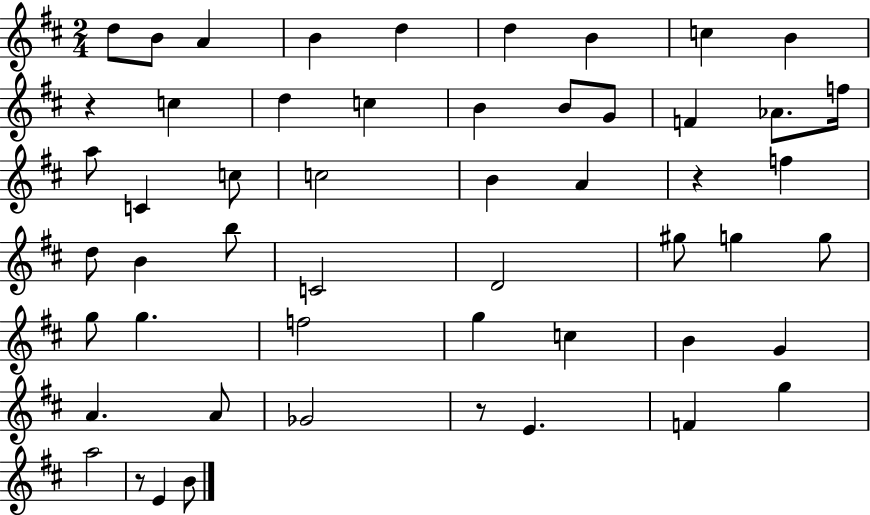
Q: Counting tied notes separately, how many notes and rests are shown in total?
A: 53